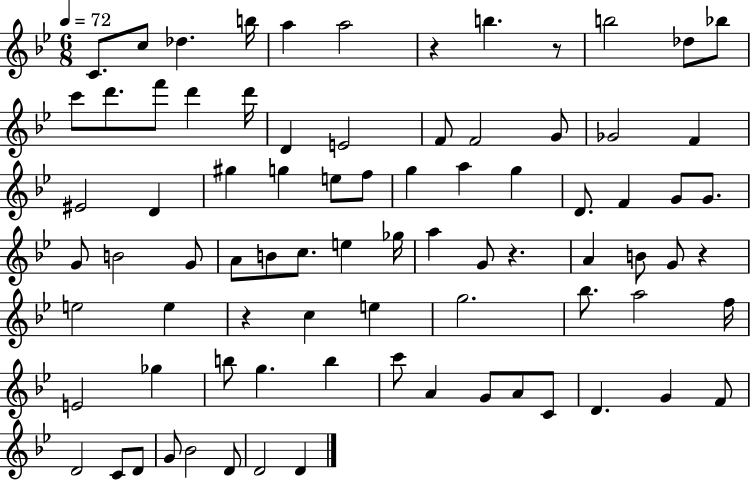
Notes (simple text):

C4/e. C5/e Db5/q. B5/s A5/q A5/h R/q B5/q. R/e B5/h Db5/e Bb5/e C6/e D6/e. F6/e D6/q D6/s D4/q E4/h F4/e F4/h G4/e Gb4/h F4/q E#4/h D4/q G#5/q G5/q E5/e F5/e G5/q A5/q G5/q D4/e. F4/q G4/e G4/e. G4/e B4/h G4/e A4/e B4/e C5/e. E5/q Gb5/s A5/q G4/e R/q. A4/q B4/e G4/e R/q E5/h E5/q R/q C5/q E5/q G5/h. Bb5/e. A5/h F5/s E4/h Gb5/q B5/e G5/q. B5/q C6/e A4/q G4/e A4/e C4/e D4/q. G4/q F4/e D4/h C4/e D4/e G4/e Bb4/h D4/e D4/h D4/q